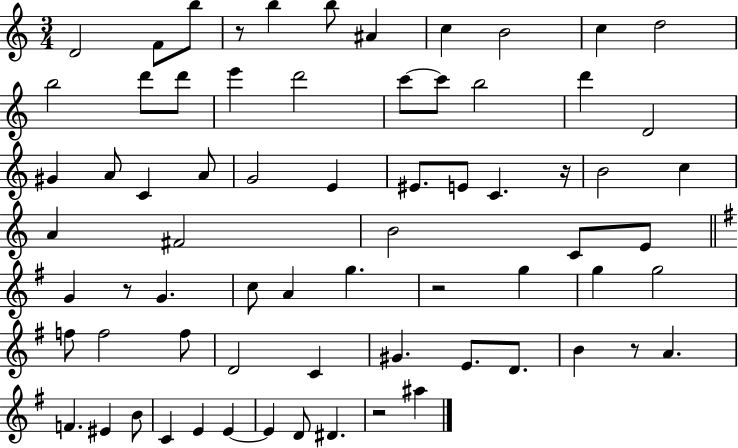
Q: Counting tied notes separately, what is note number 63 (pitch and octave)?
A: D#4